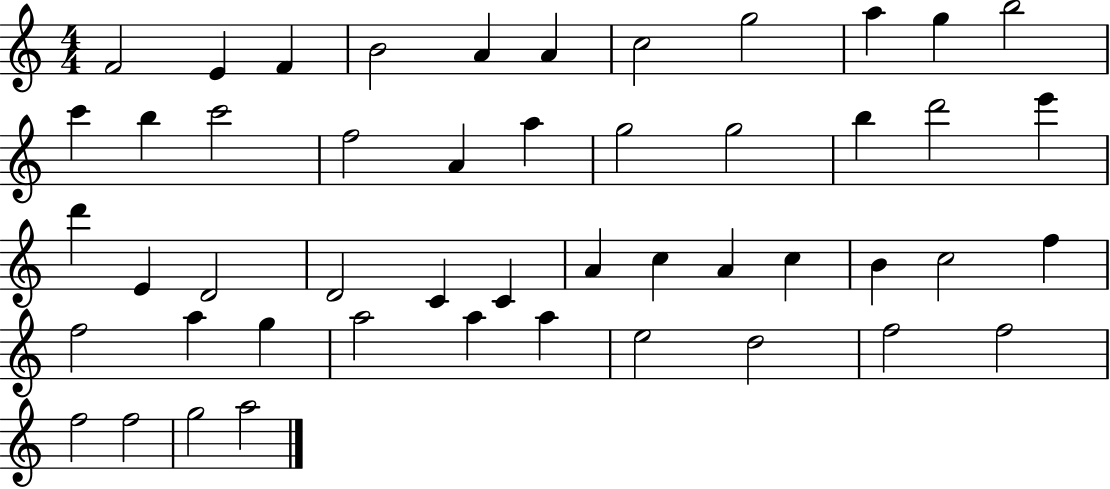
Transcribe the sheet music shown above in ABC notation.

X:1
T:
M:4/4
L:1/8
K:C
F4 E2 F2 | B4 A2 A2 | c4 g4 | a2 g2 b4 |
c'2 b2 c'4 | f4 A2 a2 | g4 g4 | b2 d'4 e'2 |
d'2 E2 D4 | D4 C2 C2 | A2 c2 A2 c2 | B2 c4 f2 |
f4 a2 g2 | a4 a2 a2 | e4 d4 | f4 f4 |
f4 f4 | g4 a4 |]